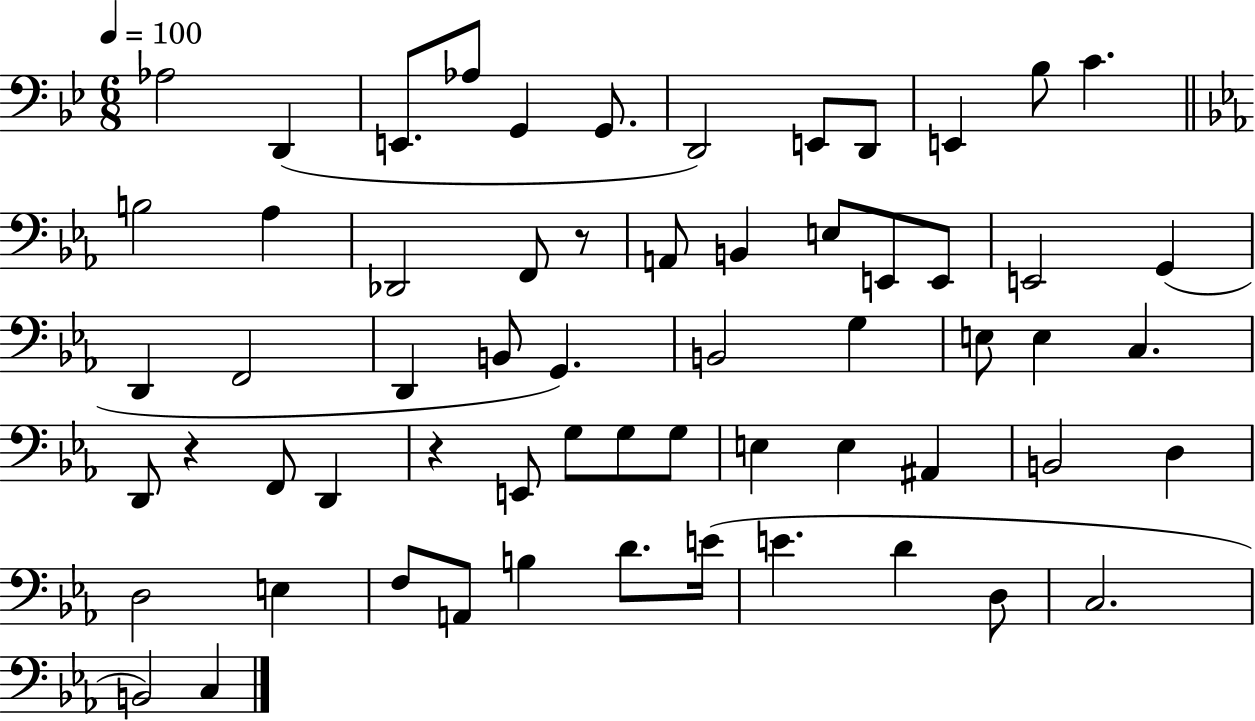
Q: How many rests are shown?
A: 3